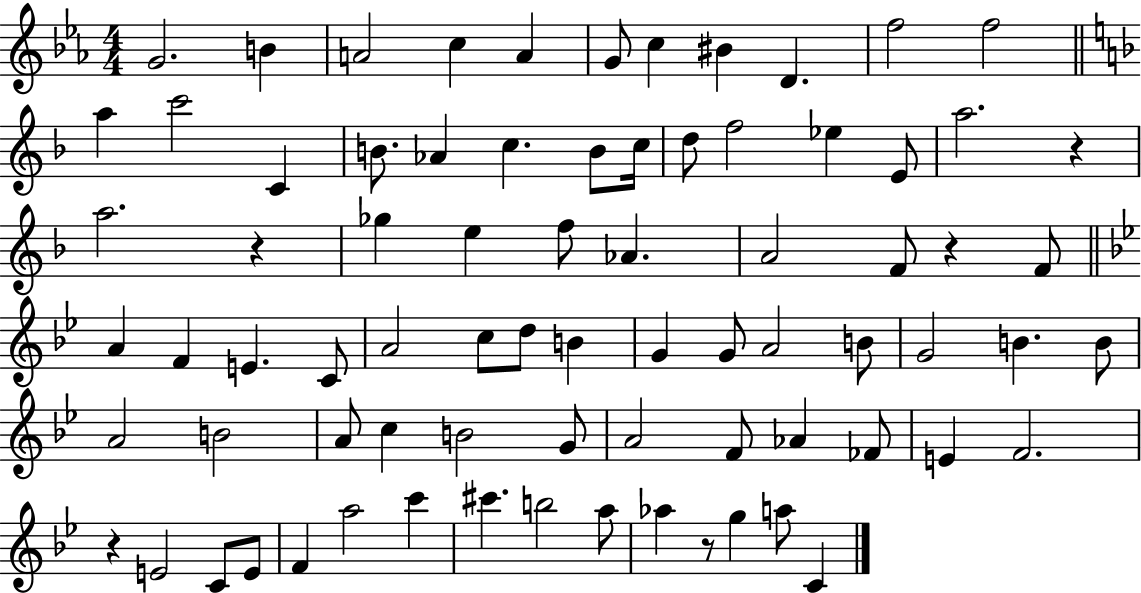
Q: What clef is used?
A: treble